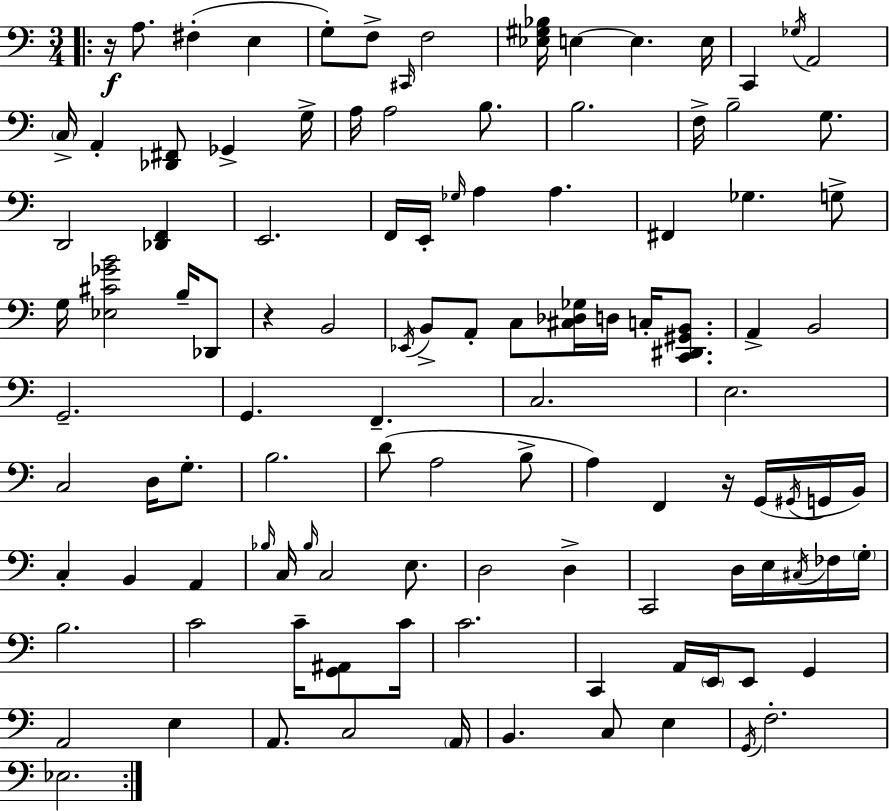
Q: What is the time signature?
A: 3/4